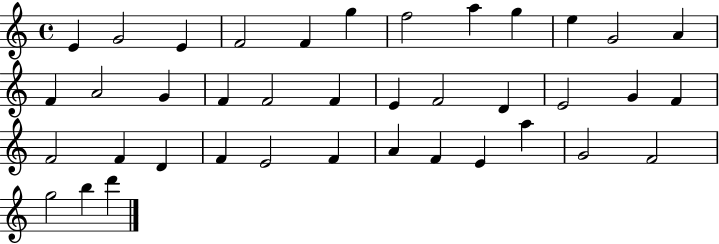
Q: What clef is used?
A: treble